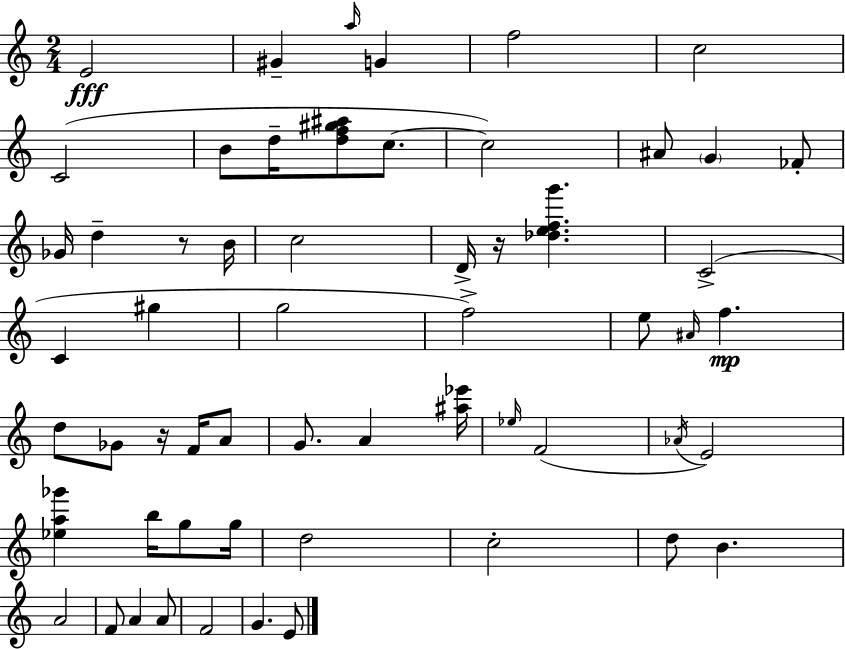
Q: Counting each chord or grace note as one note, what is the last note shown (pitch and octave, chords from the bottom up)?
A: E4